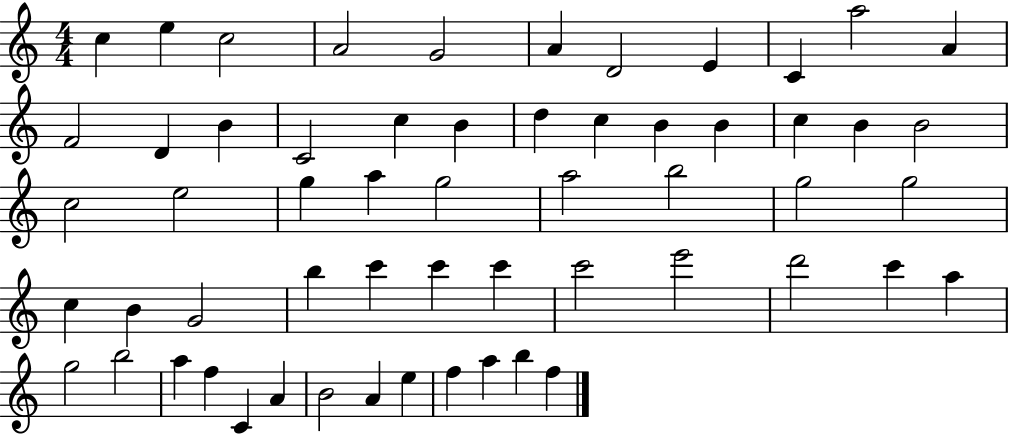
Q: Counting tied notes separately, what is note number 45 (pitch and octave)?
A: A5